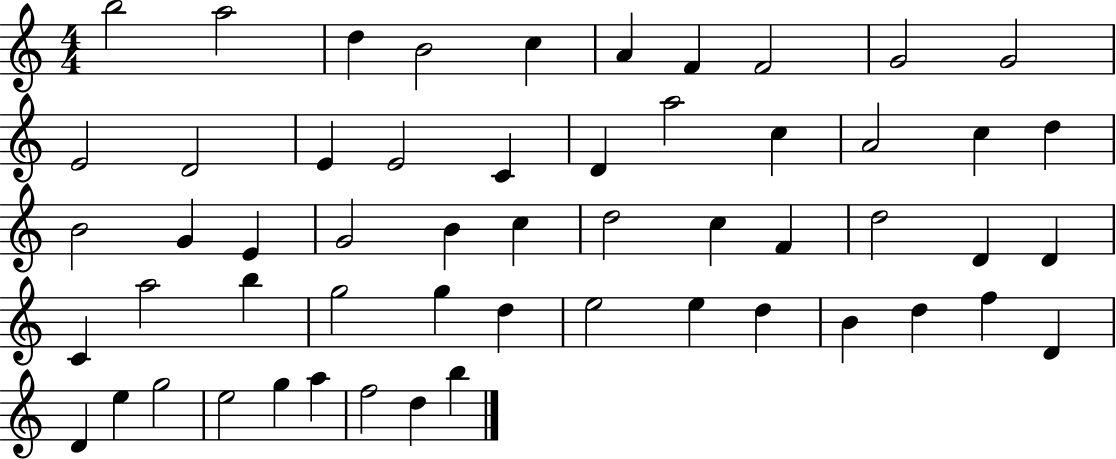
{
  \clef treble
  \numericTimeSignature
  \time 4/4
  \key c \major
  b''2 a''2 | d''4 b'2 c''4 | a'4 f'4 f'2 | g'2 g'2 | \break e'2 d'2 | e'4 e'2 c'4 | d'4 a''2 c''4 | a'2 c''4 d''4 | \break b'2 g'4 e'4 | g'2 b'4 c''4 | d''2 c''4 f'4 | d''2 d'4 d'4 | \break c'4 a''2 b''4 | g''2 g''4 d''4 | e''2 e''4 d''4 | b'4 d''4 f''4 d'4 | \break d'4 e''4 g''2 | e''2 g''4 a''4 | f''2 d''4 b''4 | \bar "|."
}